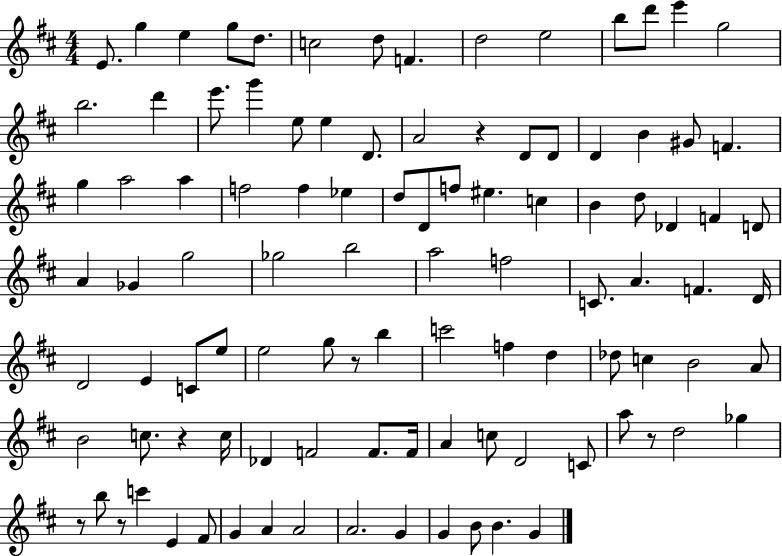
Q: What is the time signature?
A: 4/4